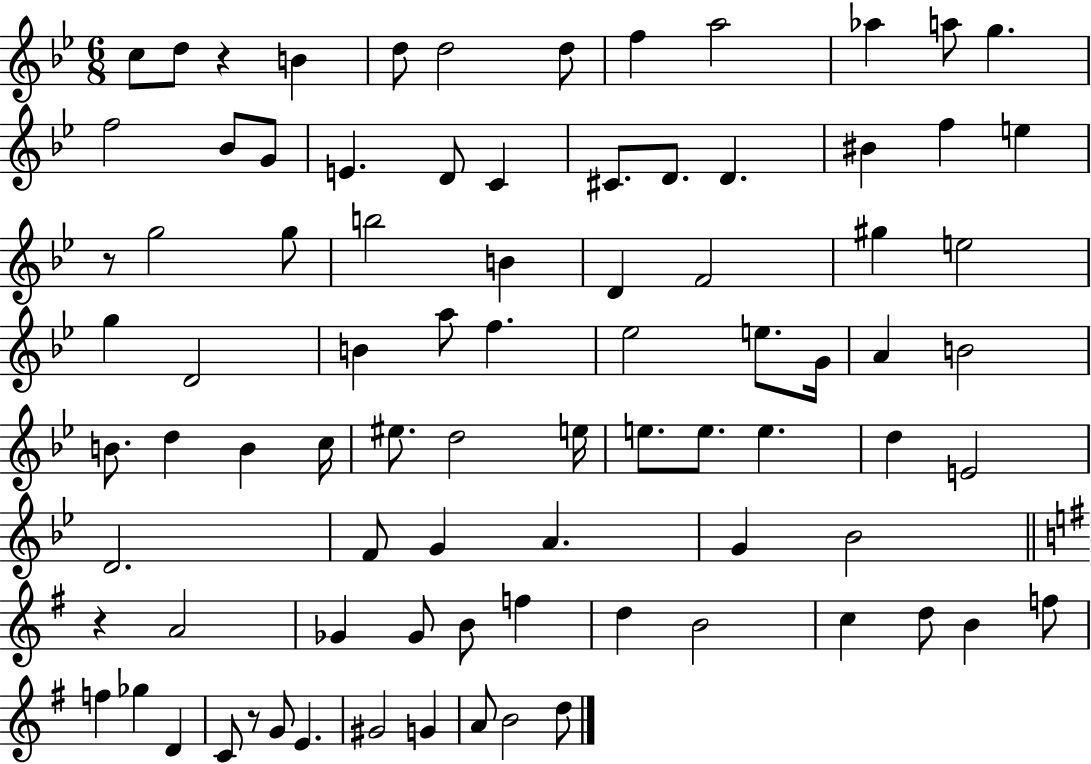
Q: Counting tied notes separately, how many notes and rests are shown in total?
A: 85